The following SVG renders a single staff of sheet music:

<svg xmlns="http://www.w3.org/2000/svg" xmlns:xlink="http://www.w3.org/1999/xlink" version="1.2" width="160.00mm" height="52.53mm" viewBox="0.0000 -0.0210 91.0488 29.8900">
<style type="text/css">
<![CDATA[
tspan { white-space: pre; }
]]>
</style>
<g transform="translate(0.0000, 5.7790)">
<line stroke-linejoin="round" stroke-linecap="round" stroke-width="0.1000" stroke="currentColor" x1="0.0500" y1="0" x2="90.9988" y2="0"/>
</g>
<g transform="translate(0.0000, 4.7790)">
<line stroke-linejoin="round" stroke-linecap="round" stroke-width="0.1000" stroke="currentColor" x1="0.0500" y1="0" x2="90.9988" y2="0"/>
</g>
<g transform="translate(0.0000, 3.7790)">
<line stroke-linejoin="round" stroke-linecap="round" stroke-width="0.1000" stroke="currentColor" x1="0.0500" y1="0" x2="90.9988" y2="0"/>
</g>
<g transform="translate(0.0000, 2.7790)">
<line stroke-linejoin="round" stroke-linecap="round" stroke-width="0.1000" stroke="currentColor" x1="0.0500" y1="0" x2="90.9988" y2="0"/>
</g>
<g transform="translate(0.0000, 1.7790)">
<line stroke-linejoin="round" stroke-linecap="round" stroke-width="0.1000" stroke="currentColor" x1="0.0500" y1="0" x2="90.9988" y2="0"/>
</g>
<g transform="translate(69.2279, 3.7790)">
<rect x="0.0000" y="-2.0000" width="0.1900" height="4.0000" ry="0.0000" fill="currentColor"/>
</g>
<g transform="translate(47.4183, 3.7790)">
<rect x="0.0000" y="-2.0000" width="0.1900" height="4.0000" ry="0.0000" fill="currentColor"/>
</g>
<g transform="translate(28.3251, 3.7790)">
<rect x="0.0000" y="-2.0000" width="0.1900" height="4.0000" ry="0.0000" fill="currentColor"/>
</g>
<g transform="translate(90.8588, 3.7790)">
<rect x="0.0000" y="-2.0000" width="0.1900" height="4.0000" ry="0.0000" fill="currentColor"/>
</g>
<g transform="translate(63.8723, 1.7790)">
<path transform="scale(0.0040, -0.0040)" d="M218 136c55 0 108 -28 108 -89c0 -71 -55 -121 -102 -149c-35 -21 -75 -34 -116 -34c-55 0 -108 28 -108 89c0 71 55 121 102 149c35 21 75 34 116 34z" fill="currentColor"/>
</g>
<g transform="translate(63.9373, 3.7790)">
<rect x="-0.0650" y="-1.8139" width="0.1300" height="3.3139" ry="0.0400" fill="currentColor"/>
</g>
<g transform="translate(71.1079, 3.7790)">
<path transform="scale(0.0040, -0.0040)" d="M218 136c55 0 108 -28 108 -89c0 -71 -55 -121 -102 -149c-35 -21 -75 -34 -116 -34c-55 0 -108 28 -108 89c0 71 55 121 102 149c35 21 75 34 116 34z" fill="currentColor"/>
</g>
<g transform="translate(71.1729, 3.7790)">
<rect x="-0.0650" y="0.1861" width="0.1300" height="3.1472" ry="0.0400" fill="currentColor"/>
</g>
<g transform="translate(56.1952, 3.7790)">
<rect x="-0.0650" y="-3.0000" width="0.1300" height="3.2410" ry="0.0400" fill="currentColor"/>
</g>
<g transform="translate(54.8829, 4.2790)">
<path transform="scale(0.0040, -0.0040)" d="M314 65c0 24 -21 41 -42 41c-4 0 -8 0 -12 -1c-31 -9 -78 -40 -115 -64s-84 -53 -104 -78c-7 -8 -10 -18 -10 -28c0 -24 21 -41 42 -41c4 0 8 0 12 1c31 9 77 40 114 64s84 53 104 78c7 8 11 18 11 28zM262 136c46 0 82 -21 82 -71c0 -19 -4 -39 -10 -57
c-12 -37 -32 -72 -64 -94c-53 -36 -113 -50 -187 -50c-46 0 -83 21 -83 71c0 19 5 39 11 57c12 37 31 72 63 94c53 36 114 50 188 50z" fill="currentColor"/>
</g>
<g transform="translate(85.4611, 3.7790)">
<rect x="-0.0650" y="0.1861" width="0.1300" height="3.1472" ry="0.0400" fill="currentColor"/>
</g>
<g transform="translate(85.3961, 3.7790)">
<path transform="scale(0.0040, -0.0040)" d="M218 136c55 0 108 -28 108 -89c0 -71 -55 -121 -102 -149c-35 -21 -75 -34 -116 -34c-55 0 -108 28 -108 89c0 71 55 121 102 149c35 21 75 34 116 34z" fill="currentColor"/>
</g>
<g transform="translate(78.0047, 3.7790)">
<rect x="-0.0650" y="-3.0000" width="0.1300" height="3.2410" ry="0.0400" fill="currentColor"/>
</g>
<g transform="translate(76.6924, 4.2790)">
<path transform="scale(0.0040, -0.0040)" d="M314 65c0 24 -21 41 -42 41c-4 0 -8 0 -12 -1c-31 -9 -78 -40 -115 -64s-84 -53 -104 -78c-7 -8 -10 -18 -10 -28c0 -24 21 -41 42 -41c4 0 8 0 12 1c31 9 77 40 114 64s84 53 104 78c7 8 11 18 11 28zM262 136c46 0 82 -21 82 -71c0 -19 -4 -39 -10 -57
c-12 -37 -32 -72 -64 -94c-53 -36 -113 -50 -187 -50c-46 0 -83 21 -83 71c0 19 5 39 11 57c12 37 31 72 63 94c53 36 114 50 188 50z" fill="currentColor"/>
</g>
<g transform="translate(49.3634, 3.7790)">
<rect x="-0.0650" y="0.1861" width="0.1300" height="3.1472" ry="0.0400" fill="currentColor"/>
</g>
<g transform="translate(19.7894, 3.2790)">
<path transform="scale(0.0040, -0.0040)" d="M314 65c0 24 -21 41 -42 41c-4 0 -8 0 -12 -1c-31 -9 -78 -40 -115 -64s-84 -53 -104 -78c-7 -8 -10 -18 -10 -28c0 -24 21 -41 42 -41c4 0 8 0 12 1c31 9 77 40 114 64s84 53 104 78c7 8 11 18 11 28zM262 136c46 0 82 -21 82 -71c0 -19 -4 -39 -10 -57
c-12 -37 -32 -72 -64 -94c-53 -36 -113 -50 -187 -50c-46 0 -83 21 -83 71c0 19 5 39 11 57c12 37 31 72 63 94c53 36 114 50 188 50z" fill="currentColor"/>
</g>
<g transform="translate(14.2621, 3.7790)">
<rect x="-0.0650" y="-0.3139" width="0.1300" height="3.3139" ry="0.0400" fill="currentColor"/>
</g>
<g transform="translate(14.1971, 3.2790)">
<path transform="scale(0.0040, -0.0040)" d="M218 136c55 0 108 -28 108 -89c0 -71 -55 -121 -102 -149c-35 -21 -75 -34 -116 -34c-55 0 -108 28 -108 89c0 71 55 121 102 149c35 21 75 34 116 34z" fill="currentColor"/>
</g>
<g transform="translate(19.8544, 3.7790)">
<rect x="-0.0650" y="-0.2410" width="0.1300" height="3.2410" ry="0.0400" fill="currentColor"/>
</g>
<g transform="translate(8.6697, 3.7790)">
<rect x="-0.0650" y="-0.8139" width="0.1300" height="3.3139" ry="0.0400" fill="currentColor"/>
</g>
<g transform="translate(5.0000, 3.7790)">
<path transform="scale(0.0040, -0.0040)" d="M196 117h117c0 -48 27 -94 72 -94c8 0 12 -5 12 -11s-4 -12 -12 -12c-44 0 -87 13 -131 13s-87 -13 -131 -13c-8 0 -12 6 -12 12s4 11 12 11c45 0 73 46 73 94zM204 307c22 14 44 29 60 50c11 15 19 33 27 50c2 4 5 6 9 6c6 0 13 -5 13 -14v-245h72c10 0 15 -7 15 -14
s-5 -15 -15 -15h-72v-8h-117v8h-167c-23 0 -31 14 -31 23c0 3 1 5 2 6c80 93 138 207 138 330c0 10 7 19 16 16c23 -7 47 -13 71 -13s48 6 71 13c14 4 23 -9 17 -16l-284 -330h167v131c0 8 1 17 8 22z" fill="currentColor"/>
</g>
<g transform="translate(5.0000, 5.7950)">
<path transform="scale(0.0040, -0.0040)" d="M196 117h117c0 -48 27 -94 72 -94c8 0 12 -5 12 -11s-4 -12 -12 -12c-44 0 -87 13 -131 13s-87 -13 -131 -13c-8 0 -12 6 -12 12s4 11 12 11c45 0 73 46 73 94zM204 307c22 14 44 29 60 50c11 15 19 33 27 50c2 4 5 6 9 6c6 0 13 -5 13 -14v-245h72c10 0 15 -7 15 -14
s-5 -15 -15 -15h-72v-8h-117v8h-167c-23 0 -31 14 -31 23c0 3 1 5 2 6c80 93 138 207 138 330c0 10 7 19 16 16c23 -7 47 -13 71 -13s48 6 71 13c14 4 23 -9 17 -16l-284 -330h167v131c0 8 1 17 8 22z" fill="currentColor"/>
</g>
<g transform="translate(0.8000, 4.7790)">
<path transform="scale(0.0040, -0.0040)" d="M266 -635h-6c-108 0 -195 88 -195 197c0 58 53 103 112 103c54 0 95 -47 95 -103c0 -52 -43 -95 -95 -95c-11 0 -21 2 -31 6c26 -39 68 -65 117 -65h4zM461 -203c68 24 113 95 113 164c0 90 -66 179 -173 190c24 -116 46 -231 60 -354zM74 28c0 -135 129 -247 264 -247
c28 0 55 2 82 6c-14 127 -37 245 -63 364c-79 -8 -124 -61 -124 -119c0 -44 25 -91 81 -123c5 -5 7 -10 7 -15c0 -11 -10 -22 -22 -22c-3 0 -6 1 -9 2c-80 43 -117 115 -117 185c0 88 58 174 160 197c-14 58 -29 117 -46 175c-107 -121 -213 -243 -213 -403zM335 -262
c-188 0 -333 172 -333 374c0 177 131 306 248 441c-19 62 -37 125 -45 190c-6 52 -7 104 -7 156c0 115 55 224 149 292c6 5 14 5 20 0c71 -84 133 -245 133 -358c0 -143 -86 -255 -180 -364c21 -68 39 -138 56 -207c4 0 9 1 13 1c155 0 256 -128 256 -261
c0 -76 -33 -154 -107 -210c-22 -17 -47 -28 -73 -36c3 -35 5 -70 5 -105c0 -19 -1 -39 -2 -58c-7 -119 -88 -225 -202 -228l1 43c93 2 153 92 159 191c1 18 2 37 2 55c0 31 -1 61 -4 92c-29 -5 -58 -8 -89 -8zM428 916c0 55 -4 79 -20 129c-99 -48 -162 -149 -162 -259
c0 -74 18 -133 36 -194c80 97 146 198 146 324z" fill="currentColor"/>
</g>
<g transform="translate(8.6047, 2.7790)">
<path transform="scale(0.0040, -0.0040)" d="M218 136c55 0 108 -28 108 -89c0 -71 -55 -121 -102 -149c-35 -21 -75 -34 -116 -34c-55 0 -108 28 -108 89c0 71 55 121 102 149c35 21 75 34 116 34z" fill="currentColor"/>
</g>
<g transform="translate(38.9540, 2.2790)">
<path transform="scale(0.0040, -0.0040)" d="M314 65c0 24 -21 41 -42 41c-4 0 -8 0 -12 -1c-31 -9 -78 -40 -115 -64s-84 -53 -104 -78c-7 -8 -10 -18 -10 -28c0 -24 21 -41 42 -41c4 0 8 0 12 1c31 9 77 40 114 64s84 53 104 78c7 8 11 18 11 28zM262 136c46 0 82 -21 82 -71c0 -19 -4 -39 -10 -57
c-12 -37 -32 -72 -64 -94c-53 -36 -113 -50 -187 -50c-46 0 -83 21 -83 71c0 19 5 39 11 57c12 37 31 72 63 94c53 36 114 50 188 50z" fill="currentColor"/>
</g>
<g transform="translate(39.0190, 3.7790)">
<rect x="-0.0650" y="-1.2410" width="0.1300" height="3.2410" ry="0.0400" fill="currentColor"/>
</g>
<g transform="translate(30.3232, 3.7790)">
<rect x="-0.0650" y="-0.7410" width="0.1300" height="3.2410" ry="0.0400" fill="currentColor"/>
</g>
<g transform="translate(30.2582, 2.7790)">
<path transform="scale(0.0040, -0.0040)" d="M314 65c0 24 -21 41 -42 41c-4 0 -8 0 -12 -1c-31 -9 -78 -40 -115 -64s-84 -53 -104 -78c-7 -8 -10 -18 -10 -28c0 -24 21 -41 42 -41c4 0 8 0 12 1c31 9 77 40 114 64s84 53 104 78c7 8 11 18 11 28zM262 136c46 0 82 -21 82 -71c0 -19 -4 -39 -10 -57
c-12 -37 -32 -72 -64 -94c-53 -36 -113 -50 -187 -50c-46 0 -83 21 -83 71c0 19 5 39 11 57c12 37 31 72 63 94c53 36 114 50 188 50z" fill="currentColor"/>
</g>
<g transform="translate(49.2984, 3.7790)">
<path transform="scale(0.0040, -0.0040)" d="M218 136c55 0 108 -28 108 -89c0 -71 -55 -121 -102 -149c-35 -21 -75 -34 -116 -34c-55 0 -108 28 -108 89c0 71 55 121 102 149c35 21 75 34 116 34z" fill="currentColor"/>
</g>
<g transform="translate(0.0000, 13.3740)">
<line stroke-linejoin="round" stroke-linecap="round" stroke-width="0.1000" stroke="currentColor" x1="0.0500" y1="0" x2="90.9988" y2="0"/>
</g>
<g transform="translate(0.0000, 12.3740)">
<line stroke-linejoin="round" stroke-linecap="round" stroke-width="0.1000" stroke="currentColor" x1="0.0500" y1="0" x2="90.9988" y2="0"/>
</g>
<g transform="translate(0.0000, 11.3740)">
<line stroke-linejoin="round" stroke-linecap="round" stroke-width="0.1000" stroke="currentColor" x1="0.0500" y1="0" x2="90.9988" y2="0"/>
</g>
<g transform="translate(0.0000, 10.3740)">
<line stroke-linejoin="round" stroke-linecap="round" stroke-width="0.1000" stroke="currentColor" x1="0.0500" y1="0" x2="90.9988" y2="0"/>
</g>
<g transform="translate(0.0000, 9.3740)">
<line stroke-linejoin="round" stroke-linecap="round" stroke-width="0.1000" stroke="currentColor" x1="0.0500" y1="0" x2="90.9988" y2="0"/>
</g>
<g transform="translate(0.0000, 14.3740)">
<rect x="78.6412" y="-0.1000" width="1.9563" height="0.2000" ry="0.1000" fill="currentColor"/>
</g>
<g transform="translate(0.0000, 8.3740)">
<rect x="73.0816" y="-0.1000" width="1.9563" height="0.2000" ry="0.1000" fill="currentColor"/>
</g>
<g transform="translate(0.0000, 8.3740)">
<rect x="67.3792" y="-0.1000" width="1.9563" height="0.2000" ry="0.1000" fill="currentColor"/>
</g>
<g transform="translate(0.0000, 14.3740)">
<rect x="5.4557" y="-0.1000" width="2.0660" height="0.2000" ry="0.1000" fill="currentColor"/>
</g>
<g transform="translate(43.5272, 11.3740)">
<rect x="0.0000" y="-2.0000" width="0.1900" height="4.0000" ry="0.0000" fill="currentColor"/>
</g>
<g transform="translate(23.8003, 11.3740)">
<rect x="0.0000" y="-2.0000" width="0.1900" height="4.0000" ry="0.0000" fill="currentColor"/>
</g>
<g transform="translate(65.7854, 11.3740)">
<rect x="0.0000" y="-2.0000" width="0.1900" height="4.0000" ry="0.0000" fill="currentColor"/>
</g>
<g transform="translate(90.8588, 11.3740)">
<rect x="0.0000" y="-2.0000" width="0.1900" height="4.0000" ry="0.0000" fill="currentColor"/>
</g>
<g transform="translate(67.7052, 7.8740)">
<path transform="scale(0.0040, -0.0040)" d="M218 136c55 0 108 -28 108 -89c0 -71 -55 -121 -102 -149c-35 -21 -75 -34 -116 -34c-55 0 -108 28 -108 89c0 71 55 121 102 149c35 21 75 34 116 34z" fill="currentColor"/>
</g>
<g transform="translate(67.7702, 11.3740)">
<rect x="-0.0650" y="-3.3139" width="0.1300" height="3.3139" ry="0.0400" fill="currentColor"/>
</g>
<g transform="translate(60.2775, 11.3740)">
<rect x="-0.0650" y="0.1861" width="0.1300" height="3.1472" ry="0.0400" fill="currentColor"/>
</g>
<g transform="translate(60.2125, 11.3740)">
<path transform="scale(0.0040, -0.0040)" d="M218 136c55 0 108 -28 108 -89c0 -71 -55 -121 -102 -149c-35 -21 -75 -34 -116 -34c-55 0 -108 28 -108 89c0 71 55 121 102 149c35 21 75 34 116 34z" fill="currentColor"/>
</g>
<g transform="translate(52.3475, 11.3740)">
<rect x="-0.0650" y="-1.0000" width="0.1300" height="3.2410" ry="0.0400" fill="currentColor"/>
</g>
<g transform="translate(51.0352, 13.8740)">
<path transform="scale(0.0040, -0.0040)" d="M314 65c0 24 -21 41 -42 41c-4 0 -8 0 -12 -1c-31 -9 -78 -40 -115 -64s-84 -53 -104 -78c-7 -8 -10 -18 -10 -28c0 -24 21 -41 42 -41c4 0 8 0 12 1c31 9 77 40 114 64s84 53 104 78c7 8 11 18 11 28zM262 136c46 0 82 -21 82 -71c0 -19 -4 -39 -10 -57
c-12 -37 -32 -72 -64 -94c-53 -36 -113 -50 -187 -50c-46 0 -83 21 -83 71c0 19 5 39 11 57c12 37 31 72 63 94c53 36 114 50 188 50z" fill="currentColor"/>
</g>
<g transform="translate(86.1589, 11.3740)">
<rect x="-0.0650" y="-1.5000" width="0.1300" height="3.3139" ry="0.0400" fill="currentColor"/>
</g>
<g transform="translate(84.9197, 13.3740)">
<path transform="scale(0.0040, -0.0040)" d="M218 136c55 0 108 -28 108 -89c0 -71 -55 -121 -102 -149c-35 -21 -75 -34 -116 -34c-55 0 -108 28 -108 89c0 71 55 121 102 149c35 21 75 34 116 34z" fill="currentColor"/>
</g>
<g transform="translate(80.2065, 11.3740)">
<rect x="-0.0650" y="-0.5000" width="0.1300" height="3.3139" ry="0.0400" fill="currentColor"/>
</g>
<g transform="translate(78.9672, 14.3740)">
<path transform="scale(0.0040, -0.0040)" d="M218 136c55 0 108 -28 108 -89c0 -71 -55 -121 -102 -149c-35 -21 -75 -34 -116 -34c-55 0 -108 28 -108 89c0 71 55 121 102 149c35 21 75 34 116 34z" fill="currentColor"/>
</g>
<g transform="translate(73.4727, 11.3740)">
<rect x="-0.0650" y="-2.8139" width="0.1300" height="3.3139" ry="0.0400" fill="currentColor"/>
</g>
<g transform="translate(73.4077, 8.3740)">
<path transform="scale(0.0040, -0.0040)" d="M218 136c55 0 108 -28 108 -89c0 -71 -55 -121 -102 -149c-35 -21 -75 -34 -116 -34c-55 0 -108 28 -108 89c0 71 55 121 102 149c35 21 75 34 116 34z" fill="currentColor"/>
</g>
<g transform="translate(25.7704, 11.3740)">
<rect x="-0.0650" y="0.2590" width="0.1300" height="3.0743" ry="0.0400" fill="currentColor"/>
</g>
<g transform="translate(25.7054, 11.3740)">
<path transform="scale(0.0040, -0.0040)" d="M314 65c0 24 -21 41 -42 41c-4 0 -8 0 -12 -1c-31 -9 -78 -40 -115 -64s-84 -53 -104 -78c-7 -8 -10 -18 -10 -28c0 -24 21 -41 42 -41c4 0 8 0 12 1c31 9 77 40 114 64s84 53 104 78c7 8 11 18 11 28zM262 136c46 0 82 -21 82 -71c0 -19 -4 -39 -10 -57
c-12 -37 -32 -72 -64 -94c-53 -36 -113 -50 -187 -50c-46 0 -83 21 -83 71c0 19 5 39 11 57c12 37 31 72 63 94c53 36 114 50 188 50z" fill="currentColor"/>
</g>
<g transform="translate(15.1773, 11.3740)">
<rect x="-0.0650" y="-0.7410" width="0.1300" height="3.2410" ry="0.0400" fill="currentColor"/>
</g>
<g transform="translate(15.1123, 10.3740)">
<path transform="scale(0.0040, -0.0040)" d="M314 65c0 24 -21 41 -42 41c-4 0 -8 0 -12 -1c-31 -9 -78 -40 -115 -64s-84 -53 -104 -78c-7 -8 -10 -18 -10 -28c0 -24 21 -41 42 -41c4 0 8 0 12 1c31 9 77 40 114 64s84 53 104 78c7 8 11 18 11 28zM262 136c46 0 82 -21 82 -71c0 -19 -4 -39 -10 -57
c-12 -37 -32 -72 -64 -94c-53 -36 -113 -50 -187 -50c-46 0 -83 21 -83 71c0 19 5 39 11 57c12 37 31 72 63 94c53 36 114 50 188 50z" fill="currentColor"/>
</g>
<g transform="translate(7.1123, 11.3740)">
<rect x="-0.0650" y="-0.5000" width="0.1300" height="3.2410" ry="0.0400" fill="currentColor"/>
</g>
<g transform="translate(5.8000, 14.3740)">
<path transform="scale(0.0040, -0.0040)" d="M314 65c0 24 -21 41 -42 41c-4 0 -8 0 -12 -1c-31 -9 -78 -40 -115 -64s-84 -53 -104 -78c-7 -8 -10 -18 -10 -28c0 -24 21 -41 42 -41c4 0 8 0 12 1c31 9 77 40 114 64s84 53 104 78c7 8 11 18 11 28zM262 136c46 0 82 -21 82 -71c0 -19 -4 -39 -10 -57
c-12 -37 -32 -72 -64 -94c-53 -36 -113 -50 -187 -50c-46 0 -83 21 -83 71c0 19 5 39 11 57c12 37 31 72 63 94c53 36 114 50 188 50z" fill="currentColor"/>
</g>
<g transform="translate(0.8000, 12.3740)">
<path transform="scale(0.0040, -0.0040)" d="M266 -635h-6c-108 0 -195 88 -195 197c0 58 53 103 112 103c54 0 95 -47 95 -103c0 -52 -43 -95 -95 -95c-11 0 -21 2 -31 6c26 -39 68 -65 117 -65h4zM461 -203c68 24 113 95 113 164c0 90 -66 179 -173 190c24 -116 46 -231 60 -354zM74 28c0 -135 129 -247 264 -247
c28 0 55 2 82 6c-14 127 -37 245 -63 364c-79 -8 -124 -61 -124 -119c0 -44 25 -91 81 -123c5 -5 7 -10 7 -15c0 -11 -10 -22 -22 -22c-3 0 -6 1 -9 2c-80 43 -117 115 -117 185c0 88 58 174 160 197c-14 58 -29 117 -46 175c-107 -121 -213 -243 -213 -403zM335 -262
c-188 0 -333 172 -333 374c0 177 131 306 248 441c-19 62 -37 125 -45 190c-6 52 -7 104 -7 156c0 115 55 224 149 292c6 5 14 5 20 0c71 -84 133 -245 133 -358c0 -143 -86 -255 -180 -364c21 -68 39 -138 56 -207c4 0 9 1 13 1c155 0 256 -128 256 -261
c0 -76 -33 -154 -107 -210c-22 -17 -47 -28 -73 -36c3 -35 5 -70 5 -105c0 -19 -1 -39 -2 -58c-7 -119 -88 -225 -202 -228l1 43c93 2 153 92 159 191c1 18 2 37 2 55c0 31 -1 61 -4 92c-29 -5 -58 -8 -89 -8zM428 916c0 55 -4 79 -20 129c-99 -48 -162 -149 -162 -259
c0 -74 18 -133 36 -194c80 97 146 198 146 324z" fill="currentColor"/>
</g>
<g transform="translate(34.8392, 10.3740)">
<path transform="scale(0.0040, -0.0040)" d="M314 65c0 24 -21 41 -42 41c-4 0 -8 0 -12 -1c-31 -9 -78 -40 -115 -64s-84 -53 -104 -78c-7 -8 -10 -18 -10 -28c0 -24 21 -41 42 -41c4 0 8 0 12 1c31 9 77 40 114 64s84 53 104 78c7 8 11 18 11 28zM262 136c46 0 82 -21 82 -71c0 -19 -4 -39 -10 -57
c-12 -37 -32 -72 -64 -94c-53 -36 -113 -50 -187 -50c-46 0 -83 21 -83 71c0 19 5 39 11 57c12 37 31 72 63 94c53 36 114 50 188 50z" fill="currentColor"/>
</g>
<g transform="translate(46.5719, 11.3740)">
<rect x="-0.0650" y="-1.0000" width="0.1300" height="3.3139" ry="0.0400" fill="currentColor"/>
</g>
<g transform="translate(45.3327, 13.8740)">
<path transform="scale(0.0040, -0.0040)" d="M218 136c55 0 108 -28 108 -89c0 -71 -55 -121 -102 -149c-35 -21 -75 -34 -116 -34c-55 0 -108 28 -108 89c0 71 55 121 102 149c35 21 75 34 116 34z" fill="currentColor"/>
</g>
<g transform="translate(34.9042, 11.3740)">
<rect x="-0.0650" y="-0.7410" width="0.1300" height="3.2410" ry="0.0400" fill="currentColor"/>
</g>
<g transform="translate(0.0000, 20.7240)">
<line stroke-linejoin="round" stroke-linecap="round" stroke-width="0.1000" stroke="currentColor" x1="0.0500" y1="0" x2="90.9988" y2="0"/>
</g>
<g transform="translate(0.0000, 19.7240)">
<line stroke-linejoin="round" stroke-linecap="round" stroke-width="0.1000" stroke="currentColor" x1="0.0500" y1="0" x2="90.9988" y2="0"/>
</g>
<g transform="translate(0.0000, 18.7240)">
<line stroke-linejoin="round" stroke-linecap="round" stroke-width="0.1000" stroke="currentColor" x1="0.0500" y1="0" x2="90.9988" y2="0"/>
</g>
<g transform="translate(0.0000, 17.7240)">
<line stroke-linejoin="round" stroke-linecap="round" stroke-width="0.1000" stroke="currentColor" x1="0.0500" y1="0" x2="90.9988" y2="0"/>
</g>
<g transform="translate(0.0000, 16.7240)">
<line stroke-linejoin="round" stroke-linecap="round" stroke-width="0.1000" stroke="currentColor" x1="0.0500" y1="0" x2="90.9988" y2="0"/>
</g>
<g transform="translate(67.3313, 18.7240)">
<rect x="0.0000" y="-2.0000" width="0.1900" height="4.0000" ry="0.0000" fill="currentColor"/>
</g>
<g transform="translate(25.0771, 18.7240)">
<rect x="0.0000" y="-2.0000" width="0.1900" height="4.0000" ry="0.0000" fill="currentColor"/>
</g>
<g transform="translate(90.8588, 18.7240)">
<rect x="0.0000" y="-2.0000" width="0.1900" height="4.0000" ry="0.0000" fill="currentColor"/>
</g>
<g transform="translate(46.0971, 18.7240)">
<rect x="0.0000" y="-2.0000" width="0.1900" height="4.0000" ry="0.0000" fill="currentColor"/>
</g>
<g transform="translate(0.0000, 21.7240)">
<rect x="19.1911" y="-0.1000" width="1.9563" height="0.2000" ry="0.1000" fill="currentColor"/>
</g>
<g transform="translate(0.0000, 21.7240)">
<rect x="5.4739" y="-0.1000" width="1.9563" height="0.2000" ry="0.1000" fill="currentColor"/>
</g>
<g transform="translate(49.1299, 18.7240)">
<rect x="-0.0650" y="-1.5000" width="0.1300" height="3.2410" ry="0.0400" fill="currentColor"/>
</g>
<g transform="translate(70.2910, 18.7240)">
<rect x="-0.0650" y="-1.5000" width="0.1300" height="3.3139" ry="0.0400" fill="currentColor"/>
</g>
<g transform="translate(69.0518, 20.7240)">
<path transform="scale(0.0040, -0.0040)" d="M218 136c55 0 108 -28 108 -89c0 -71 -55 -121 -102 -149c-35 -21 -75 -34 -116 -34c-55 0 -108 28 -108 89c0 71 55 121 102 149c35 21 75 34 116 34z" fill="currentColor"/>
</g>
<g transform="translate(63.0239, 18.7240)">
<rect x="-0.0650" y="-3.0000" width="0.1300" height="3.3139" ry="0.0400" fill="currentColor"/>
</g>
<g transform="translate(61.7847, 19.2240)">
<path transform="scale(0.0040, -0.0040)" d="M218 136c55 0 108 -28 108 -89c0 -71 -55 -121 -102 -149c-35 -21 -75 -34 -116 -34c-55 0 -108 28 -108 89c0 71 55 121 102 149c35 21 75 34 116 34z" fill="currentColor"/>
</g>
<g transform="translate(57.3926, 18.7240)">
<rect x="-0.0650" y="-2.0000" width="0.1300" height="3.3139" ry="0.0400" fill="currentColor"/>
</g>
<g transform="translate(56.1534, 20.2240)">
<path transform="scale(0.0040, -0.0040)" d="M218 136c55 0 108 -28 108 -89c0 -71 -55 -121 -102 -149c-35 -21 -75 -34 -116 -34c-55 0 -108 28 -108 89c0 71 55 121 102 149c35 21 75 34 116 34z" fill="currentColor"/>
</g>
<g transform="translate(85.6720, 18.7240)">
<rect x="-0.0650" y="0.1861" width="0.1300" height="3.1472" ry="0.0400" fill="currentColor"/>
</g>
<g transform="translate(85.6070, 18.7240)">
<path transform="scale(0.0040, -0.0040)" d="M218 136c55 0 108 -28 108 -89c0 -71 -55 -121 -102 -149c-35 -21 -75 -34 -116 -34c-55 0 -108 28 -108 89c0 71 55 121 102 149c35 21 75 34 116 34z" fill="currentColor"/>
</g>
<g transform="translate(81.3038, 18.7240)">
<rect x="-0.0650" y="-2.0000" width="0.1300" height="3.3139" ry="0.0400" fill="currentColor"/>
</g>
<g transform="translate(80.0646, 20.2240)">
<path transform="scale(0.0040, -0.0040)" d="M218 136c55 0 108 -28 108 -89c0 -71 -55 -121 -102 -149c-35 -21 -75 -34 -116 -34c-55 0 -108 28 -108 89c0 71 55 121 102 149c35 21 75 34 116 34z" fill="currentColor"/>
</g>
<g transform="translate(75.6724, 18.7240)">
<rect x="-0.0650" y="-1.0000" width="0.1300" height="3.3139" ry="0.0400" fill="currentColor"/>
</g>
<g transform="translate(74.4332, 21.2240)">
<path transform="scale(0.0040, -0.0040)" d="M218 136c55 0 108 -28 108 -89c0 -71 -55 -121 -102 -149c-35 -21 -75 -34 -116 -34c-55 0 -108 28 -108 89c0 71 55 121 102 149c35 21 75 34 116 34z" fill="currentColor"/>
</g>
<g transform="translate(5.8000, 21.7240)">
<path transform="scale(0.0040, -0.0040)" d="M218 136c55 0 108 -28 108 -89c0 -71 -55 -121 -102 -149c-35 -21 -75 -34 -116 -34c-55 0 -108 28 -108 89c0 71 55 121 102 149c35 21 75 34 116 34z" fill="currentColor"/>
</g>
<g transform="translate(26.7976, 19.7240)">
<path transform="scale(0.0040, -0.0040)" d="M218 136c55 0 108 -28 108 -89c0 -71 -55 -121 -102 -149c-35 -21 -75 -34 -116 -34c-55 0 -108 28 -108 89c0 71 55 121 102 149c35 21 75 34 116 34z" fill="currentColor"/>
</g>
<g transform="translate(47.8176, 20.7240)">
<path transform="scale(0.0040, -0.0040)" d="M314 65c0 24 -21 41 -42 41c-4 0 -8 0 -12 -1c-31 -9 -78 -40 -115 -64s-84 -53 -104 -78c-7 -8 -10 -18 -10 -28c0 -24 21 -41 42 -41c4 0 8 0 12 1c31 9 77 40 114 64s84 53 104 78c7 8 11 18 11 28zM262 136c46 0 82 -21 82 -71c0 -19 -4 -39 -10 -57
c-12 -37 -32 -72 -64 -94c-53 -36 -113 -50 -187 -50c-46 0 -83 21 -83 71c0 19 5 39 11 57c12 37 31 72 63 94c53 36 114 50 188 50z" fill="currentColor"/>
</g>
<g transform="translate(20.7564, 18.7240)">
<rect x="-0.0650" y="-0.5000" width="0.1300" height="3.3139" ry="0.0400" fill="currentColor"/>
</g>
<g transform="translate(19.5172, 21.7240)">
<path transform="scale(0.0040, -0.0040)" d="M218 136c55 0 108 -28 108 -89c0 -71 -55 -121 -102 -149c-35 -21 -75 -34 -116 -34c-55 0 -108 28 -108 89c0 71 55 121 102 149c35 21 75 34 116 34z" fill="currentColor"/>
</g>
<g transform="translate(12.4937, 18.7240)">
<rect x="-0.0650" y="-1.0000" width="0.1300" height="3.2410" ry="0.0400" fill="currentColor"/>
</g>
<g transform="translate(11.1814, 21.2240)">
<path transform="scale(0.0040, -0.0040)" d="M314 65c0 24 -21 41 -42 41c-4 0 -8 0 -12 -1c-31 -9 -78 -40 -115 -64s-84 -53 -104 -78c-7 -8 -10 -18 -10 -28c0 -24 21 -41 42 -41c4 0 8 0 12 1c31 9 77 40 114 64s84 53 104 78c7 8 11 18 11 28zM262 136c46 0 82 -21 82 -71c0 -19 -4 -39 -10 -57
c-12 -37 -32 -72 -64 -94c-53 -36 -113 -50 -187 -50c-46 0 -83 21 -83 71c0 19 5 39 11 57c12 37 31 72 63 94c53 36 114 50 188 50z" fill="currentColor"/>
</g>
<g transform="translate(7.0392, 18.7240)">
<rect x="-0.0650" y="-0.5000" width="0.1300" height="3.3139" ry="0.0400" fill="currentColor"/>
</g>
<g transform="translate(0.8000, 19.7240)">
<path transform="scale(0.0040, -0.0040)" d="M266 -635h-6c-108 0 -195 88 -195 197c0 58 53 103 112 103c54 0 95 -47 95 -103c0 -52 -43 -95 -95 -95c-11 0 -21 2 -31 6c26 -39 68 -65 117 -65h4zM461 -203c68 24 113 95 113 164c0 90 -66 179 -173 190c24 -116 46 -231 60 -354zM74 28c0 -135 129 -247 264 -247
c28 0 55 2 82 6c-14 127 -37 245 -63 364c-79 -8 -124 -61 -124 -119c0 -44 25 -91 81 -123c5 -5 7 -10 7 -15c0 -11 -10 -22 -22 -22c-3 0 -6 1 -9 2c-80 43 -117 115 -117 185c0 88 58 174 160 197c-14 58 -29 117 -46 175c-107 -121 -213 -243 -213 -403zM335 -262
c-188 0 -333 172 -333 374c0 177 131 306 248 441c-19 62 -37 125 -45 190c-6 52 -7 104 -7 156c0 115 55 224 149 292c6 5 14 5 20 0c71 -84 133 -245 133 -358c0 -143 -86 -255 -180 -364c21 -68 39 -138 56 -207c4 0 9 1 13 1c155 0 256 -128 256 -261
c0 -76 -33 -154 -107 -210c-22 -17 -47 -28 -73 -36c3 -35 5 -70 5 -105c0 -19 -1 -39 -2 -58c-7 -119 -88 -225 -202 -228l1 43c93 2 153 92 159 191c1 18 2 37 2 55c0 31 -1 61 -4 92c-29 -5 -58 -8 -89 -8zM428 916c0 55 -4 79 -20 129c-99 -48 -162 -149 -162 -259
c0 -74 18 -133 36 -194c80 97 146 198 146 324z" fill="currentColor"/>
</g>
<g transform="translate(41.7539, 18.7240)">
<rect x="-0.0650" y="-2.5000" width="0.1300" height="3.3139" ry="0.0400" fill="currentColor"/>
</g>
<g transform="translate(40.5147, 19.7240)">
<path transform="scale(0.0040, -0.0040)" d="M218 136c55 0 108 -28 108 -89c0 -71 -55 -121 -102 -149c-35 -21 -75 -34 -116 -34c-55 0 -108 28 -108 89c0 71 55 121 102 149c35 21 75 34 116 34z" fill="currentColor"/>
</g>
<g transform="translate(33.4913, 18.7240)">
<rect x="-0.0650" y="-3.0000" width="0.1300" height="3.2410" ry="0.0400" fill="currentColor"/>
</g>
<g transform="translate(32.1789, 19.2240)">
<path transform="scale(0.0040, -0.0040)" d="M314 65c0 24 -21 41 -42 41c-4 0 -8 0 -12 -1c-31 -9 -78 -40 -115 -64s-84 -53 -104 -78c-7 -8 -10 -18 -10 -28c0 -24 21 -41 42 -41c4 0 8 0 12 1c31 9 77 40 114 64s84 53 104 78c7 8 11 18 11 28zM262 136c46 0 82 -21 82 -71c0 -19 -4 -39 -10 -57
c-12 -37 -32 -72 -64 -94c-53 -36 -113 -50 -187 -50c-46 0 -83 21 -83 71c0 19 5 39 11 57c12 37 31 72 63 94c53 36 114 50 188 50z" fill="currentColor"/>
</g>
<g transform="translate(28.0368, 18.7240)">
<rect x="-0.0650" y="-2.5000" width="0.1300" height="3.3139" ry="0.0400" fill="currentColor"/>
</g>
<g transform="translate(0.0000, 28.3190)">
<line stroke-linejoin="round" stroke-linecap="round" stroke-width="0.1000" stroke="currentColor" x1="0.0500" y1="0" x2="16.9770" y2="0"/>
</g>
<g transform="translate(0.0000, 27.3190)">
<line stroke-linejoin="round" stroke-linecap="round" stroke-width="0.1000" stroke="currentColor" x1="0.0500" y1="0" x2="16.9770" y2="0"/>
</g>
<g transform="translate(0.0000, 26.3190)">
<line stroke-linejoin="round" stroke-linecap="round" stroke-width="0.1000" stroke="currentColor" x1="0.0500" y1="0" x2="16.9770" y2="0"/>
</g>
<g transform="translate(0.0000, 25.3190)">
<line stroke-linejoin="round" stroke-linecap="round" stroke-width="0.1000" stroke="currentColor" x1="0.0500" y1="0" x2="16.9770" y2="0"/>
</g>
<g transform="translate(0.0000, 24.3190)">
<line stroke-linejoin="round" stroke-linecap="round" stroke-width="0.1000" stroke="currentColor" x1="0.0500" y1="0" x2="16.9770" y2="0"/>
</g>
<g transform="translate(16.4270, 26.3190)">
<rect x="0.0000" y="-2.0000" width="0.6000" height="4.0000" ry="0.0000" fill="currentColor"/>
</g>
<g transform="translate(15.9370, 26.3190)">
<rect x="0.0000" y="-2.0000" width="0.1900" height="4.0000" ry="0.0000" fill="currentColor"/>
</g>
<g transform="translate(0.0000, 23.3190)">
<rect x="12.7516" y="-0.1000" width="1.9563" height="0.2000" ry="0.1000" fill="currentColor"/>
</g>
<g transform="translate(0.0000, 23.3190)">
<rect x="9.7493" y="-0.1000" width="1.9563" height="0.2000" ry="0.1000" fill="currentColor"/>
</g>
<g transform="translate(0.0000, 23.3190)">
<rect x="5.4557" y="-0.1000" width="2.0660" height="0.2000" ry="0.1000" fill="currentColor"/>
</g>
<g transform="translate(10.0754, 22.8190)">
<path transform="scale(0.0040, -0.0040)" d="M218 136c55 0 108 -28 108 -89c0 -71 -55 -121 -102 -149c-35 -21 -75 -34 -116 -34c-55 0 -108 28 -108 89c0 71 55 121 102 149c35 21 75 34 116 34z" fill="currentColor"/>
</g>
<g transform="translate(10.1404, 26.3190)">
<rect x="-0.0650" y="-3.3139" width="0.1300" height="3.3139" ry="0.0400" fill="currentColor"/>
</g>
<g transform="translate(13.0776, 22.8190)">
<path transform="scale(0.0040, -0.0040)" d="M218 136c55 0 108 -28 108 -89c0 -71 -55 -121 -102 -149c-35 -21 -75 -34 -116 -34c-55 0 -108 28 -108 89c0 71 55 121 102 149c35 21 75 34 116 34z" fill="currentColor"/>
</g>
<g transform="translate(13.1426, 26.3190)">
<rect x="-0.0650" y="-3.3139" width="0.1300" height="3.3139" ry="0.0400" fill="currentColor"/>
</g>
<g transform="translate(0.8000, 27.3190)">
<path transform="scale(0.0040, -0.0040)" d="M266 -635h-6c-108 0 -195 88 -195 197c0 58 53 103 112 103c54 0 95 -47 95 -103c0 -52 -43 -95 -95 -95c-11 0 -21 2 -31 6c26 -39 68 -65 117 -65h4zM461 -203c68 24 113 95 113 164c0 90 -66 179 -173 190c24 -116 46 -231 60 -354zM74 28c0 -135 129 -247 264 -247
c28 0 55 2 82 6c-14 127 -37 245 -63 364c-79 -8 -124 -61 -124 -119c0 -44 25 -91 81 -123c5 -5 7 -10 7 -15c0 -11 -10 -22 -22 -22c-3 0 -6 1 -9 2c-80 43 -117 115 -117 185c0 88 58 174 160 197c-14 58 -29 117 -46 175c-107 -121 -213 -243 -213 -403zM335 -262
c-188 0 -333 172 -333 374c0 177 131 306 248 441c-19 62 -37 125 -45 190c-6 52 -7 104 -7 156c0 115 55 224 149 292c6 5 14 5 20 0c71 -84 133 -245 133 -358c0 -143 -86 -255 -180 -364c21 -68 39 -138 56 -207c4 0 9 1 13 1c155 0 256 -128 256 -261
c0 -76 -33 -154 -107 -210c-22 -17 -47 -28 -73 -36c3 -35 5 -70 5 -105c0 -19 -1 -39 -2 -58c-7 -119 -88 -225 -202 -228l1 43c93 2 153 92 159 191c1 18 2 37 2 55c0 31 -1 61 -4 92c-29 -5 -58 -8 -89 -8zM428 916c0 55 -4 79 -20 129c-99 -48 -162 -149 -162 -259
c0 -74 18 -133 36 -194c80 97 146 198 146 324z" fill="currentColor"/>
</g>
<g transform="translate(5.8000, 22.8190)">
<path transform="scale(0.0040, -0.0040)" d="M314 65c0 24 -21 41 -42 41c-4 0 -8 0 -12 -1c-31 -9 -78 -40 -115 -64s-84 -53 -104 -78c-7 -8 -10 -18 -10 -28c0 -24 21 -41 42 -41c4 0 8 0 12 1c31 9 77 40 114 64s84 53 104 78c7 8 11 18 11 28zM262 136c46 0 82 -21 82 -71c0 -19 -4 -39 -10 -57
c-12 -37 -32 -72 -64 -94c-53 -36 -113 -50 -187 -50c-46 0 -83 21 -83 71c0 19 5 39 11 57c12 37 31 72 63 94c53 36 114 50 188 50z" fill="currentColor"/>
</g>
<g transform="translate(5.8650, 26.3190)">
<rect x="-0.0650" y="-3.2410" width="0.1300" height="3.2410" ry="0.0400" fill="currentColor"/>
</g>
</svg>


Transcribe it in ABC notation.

X:1
T:
M:4/4
L:1/8
K:C
d2 c2 c4 | d4 e4 | B2 A4 f2 | B2 A4 B2 |
C4 d4 | B4 d4 | D2 D4 B2 | b2 a2 C2 E2 |
C2 D4 C2 | G2 A4 G2 | E4 F2 A2 | E2 D2 F2 B2 |
b4 b2 b2 |]